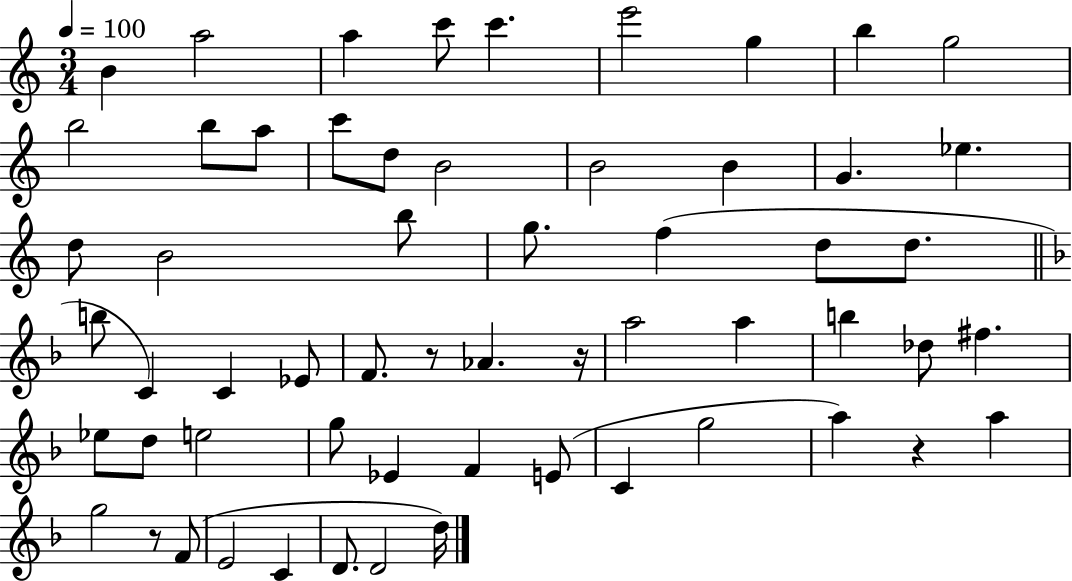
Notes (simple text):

B4/q A5/h A5/q C6/e C6/q. E6/h G5/q B5/q G5/h B5/h B5/e A5/e C6/e D5/e B4/h B4/h B4/q G4/q. Eb5/q. D5/e B4/h B5/e G5/e. F5/q D5/e D5/e. B5/e C4/q C4/q Eb4/e F4/e. R/e Ab4/q. R/s A5/h A5/q B5/q Db5/e F#5/q. Eb5/e D5/e E5/h G5/e Eb4/q F4/q E4/e C4/q G5/h A5/q R/q A5/q G5/h R/e F4/e E4/h C4/q D4/e. D4/h D5/s